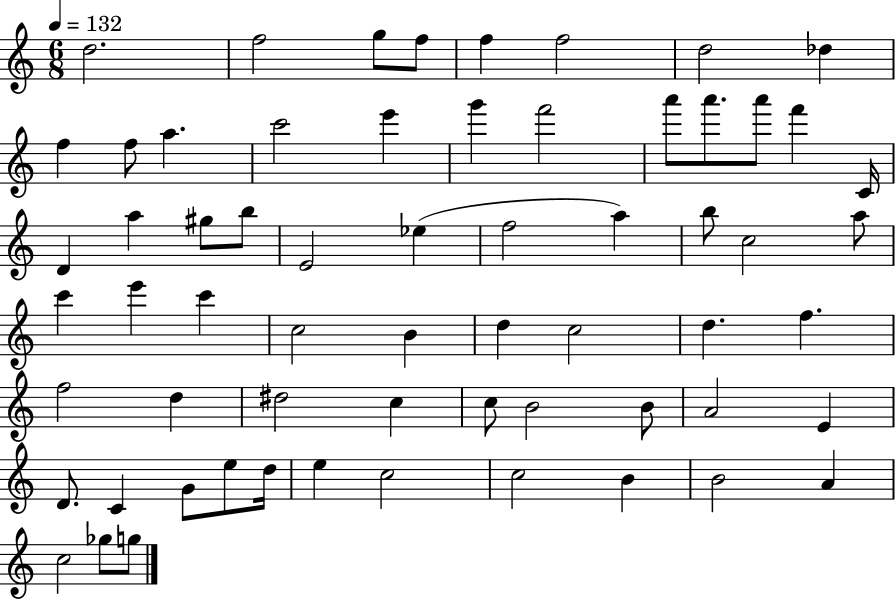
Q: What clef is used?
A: treble